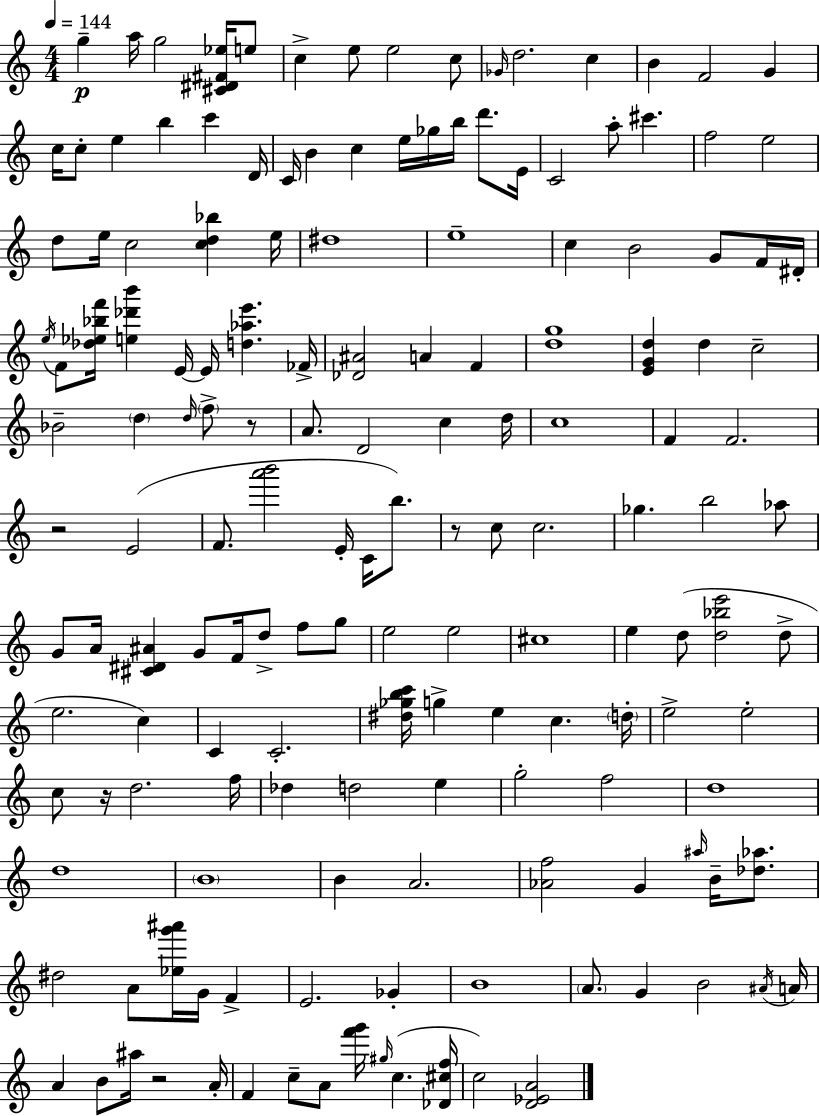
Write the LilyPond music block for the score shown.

{
  \clef treble
  \numericTimeSignature
  \time 4/4
  \key a \minor
  \tempo 4 = 144
  g''4--\p a''16 g''2 <cis' dis' fis' ees''>16 e''8 | c''4-> e''8 e''2 c''8 | \grace { ges'16 } d''2. c''4 | b'4 f'2 g'4 | \break c''16 c''8-. e''4 b''4 c'''4 d'16 | c'16 b'4 c''4 e''16 ges''16 b''16 d'''8. e'16 | c'2 a''8-. cis'''4. | f''2 e''2 | \break d''8 e''16 c''2 <c'' d'' bes''>4 e''16 | dis''1 | e''1-- | c''4 b'2 g'8 f'16 dis'16-. | \break \acciaccatura { e''16 } f'8 <des'' ees'' bes'' f'''>16 <e'' des''' b'''>4 e'16~ e'16 <d'' aes'' e'''>4. fes'16-> | <des' ais'>2 a'4 f'4 | <d'' g''>1 | <e' g' d''>4 d''4 c''2-- | \break bes'2-- \parenthesize d''4 \grace { d''16 } \parenthesize f''8-> r8 | a'8. d'2 c''4 d''16 | c''1 | f'4 f'2. | \break r2 e'2( | f'8. <a''' b'''>2 e'16-. c'16 b''8.) | r8 c''8 c''2. | ges''4. b''2 aes''8 | \break g'8 a'16 <cis' dis' ais'>4 g'8 f'16 d''8-> f''8 g''8 | e''2 e''2 | cis''1 | e''4 d''8( <d'' bes'' e'''>2 d''8-> | \break e''2. c''4) | c'4 c'2.-. | <dis'' ges'' b'' c'''>16 g''4-> e''4 c''4. \parenthesize d''16-. | e''2-> e''2-. | \break c''8 r16 d''2. f''16 | des''4 d''2 e''4 | g''2-. f''2 | d''1 | \break d''1 | \parenthesize b'1 | b'4 a'2. | <aes' f''>2 g'4 \grace { ais''16 } b'16-- <des'' aes''>8. | \break dis''2 a'8 <ees'' g''' ais'''>16 g'16 f'4-> | e'2. ges'4-. | b'1 | \parenthesize a'8. g'4 b'2 \acciaccatura { ais'16 } a'16 | \break a'4 b'8 ais''16 r2 a'16-. | f'4 c''8-- a'8 <f''' g'''>16 \grace { gis''16 } c''4.( <des' cis'' f''>16 | c''2) <d' ees' a'>2 | \bar "|."
}